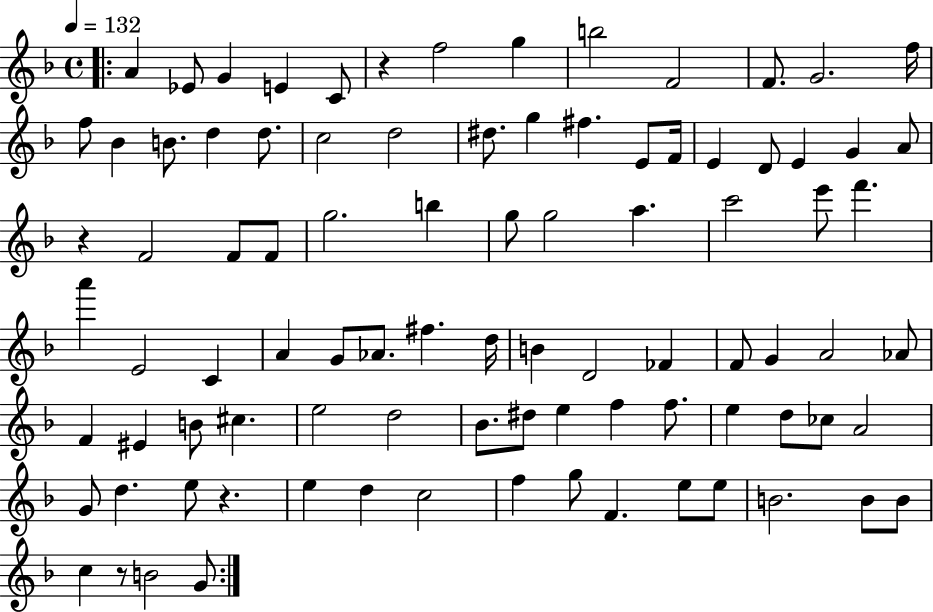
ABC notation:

X:1
T:
M:C
L:1/8
Q:1/4=132
K:F
|: A2 _E G2 =E2 C | z2 f4 g2 | =b4 F4 | F3/2 G6 f/2 |
f B2 =B3/2 d2 d3/2 | c4 d4 | ^d3/2 g2 ^f3 E =F/2 | E2 D E2 G2 A |
z2 F4 F F | g6 =b2 | g g4 a3 | c'4 e' f'3 |
a'2 E4 C2 | A2 G _A3/2 ^f3 d/2 | =B2 D4 _F2 | F G2 A4 _A |
F2 ^E2 =B ^c3 | e4 d4 | B3/2 ^d e2 f2 f3/2 | e2 d _c A4 |
G d3 e z3 | e2 d2 c4 | f2 g F3 e e | =B6 =B =B |
c2 z =B4 G :|